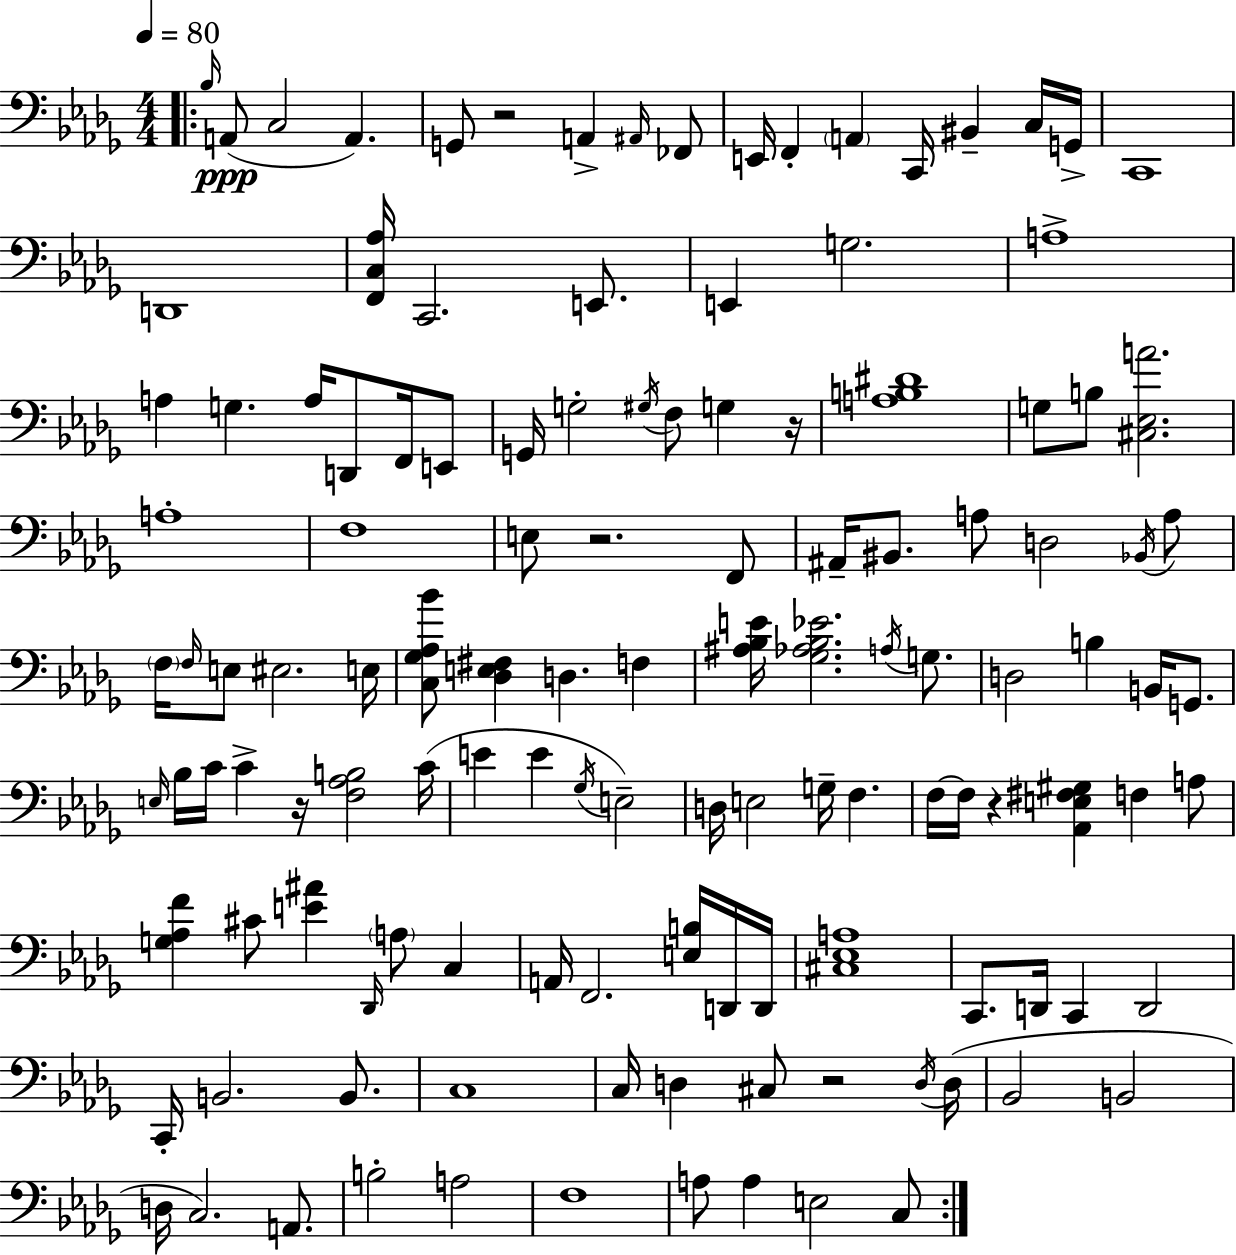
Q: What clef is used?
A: bass